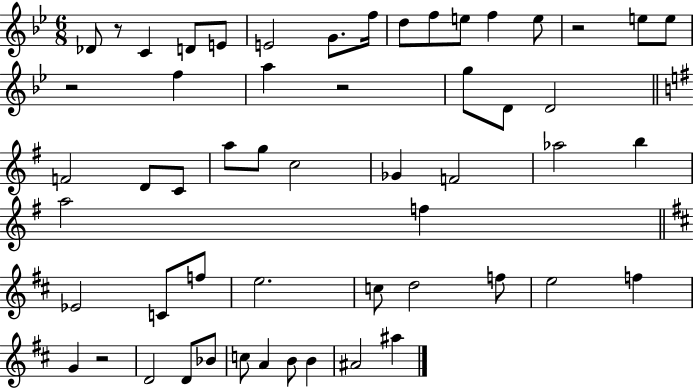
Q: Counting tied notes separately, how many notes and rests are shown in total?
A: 55